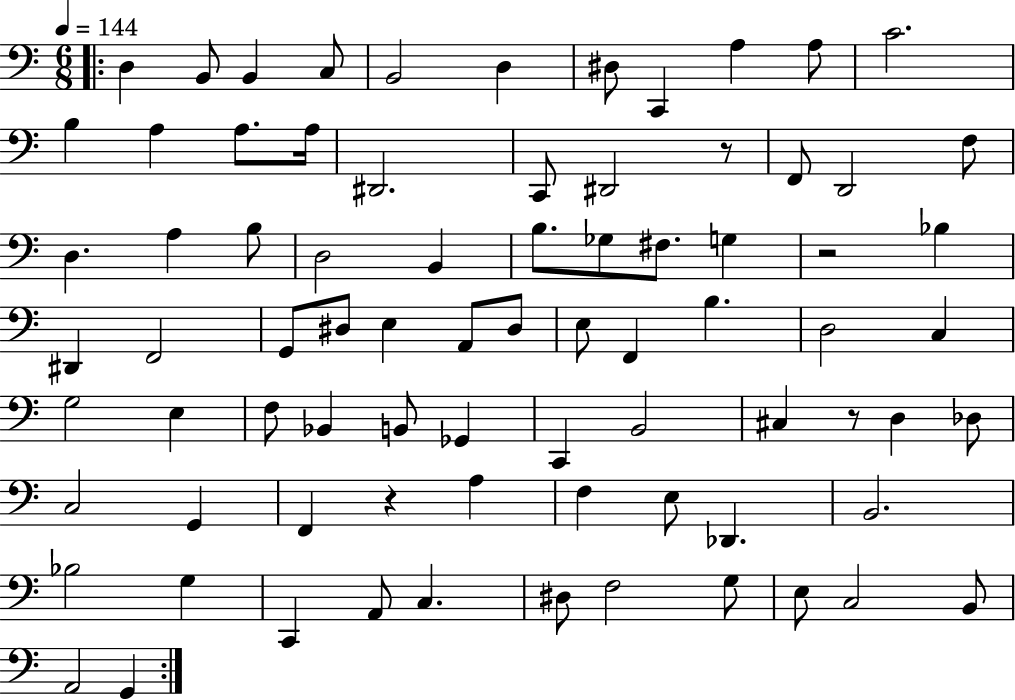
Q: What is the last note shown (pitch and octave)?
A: G2